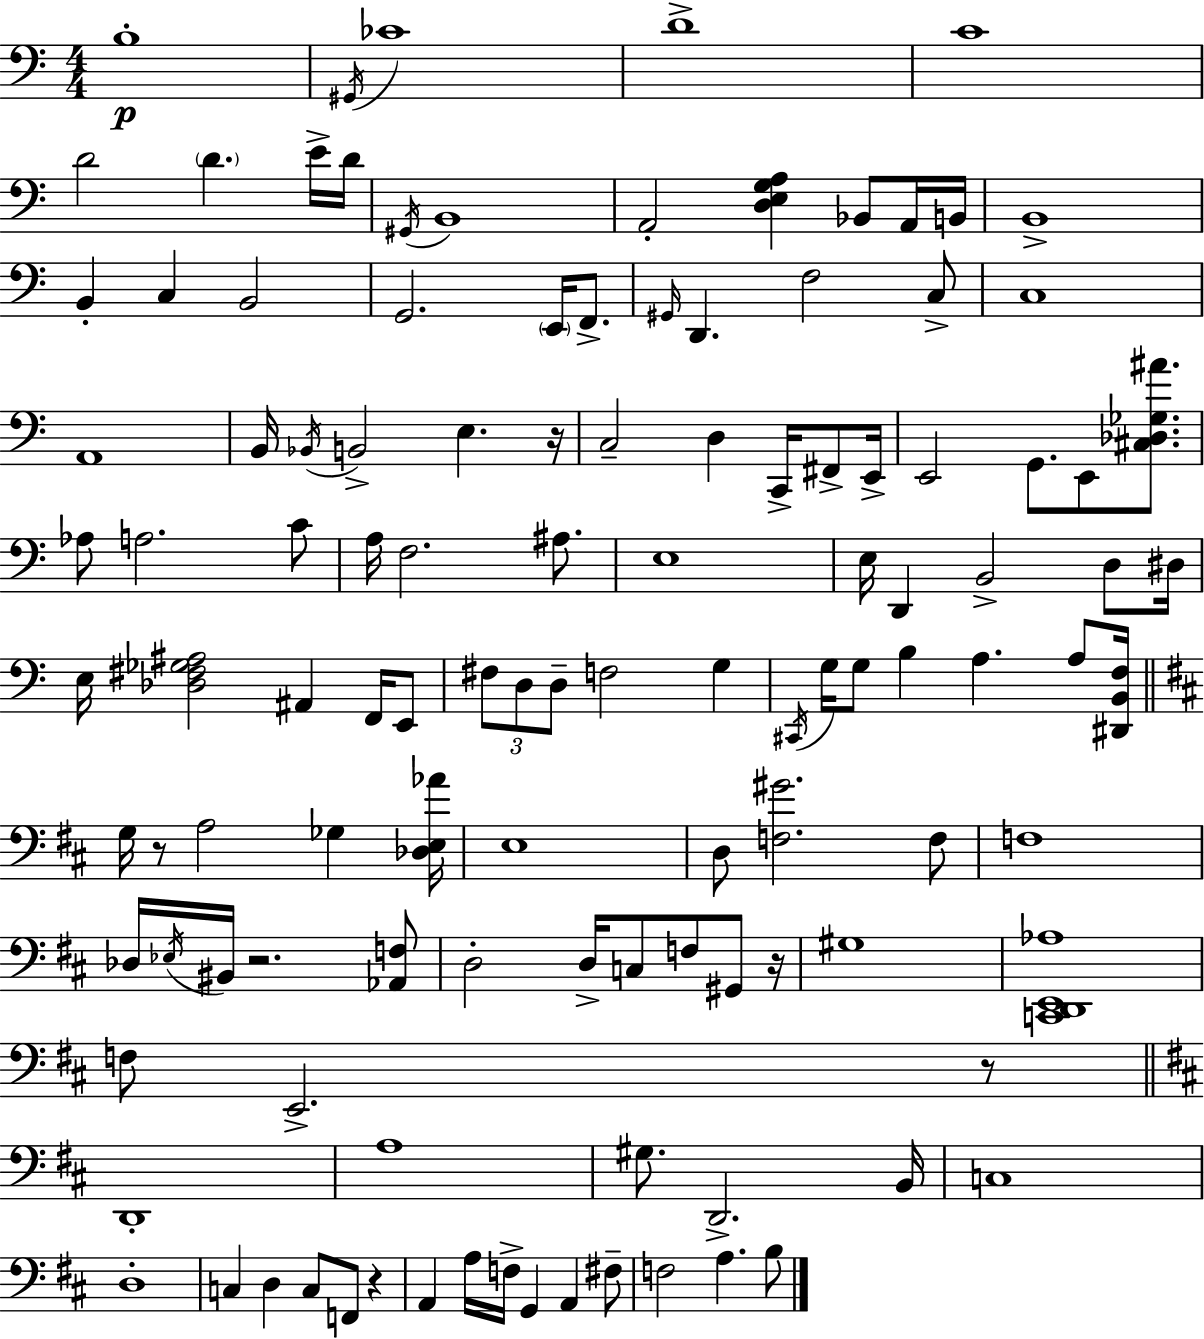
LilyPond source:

{
  \clef bass
  \numericTimeSignature
  \time 4/4
  \key c \major
  b1-.\p | \acciaccatura { gis,16 } ces'1 | d'1-> | c'1 | \break d'2 \parenthesize d'4. e'16-> d'16 | \acciaccatura { gis,16 } b,1 | a,2-. <d e g a>4 bes,8 a,16 b,16 | b,1-> | \break b,4-. c4 b,2 | g,2. \parenthesize e,16 f,8.-> | \grace { gis,16 } d,4. f2 c8-> | c1 | \break a,1 | b,16 \acciaccatura { bes,16 } b,2-> e4. r16 | c2-- d4 c,16-> fis,8-> e,16-> | e,2 g,8. e,8 <cis des ges ais'>8. | \break aes8 a2. c'8 | a16 f2. ais8. | e1 | e16 d,4 b,2-> d8 dis16 | \break e16 <des fis ges ais>2 ais,4 f,16 e,8 | \tuplet 3/2 { fis8 d8 d8-- } f2 g4 | \acciaccatura { cis,16 } g16 g8 b4 a4. a8 <dis, b, f>16 | \bar "||" \break \key d \major g16 r8 a2 ges4 <des e aes'>16 | e1 | d8 <f gis'>2. f8 | f1 | \break des16 \acciaccatura { ees16 } bis,16 r2. <aes, f>8 | d2-. d16-> c8 f8 gis,8 r16 | gis1 | <c, d, e, aes>1 | \break f8 e,2.-> r8 | \bar "||" \break \key b \minor d,1-. | a1 | gis8. d,2.-> b,16 | c1 | \break d1-. | c4 d4 c8 f,8 r4 | a,4 a16 f16-> g,4 a,4 fis8-- | f2 a4. b8 | \break \bar "|."
}